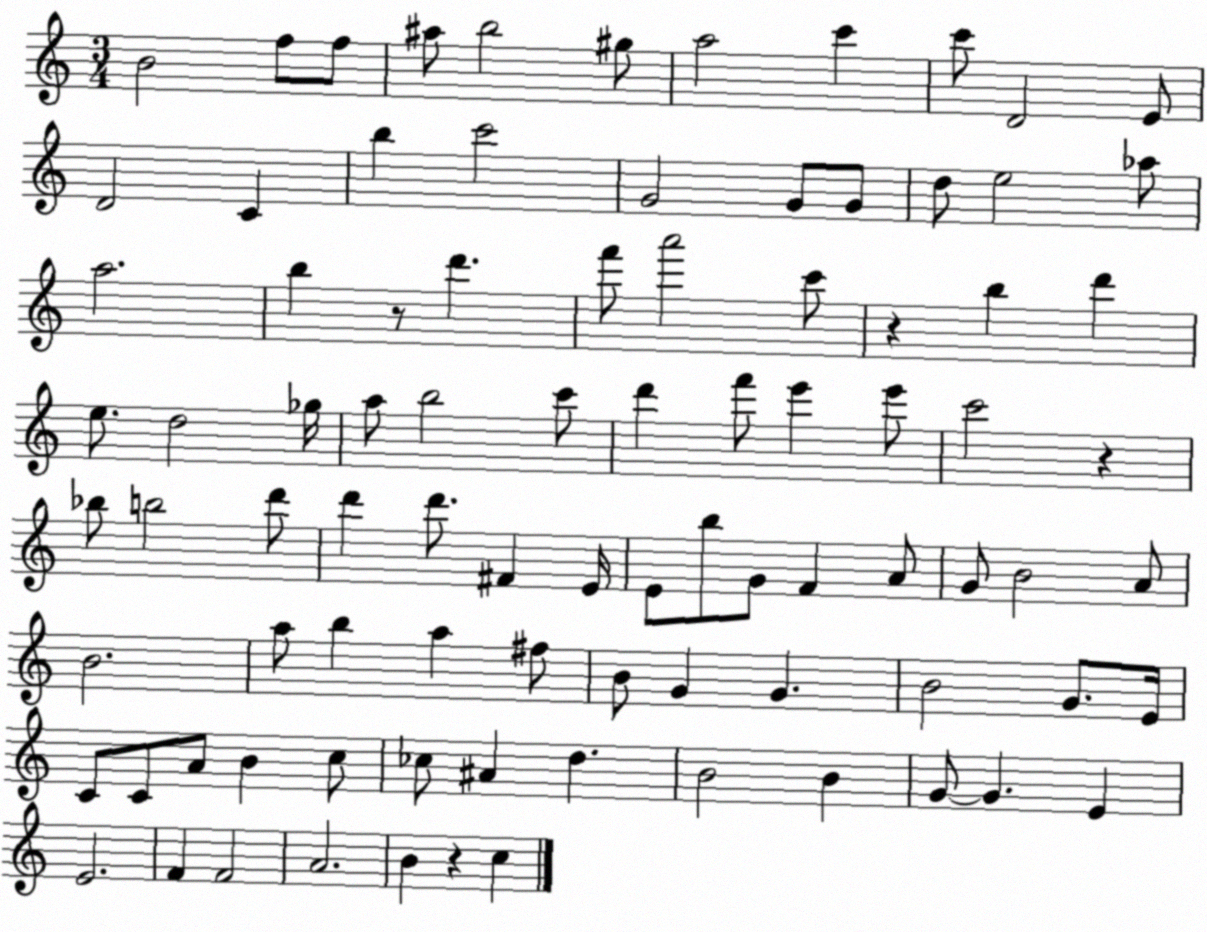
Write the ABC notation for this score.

X:1
T:
M:3/4
L:1/8
K:C
B4 f f | ^a b4 ^g | a4 c'2 | c' D4 E |
D4 C2 | b2 c'4 | G4 G G | d e4 _a |
a6 | b2 z d'3 | f' a'4 c' | z2 b2 d'2 |
e3/2 d4 _g/2 | a b4 c' | d'2 f' e'2 e' | c'4 z2 |
_b =b4 d' | d'2 d'3/2 ^F2 E/2 | E b G F2 A | G B4 A |
B6 | a b2 a2 ^f | B G2 G3 | B4 G3/2 E/2 |
C C A B2 c | _c ^A2 d3 | B4 B2 | G- G3 E2 |
E6 | F2 F4 | A6 | B2 z2 c2 |]